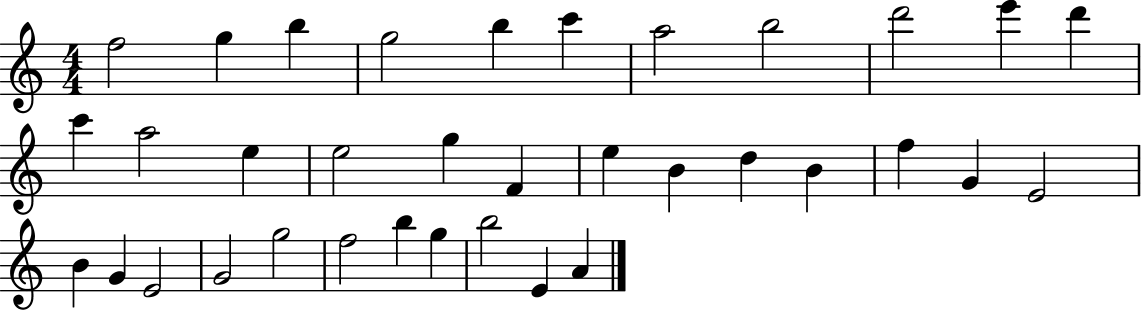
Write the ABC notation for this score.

X:1
T:
M:4/4
L:1/8
K:C
f4 g2 b2 | g4 b2 c'2 | a4 b4 | d'4 e'2 d'2 |
c'2 a4 e2 | e4 g2 F2 | e2 B2 d2 B2 | f2 G2 E4 |
B2 G2 E4 | G4 g4 | f4 b2 g2 | b4 E2 A2 |]